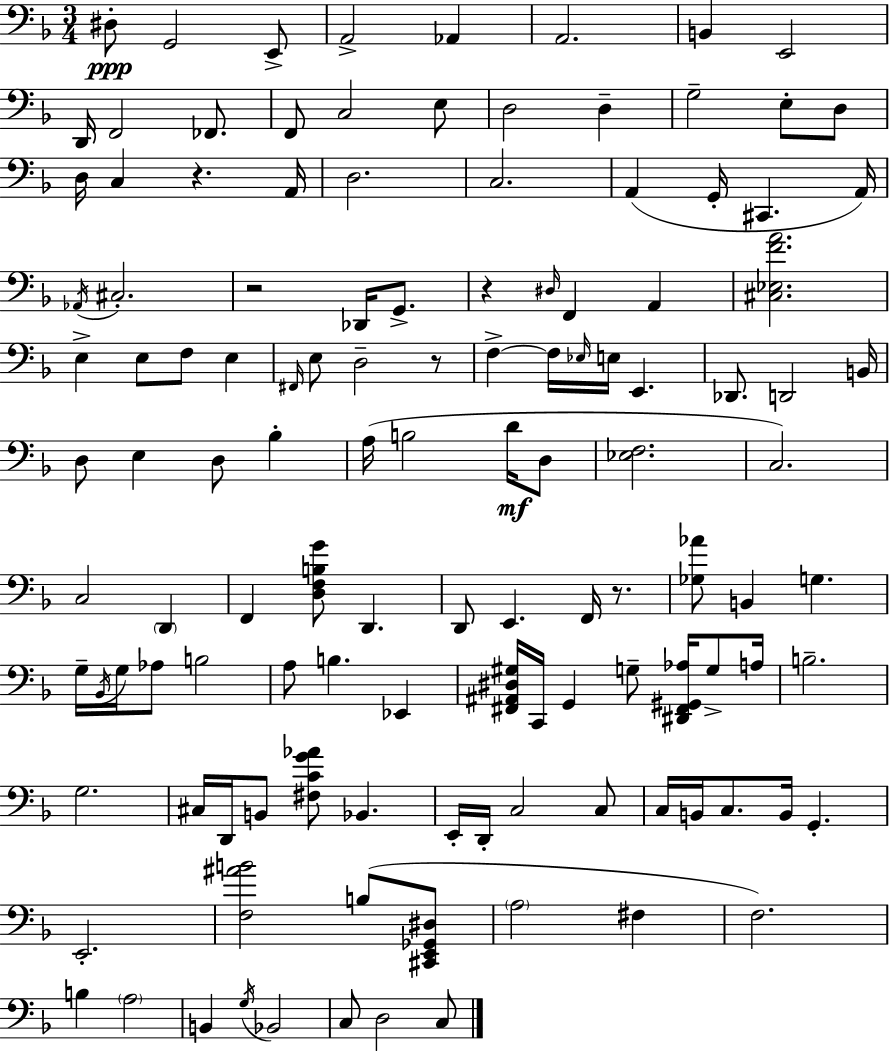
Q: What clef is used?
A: bass